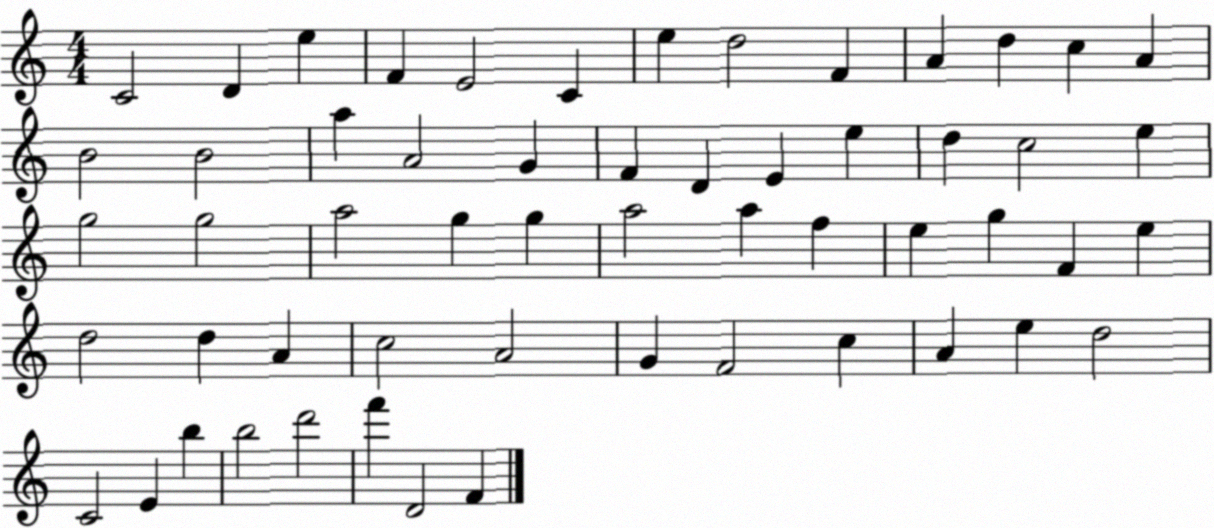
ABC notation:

X:1
T:
M:4/4
L:1/8
K:C
C4 D2 e2 | F2 E4 C2 | e2 d4 F2 | A2 d2 c2 A2 |
B4 B4 | a2 A4 G2 | F2 D2 E2 e2 | d2 c4 e2 |
g4 g4 | a4 g2 g2 | a4 a2 f2 | e2 g2 F2 e2 |
d4 d2 A2 | c4 A4 | G2 F4 c2 | A2 e2 d4 |
C4 E2 b2 | b4 d'4 | f'2 D4 F2 |]